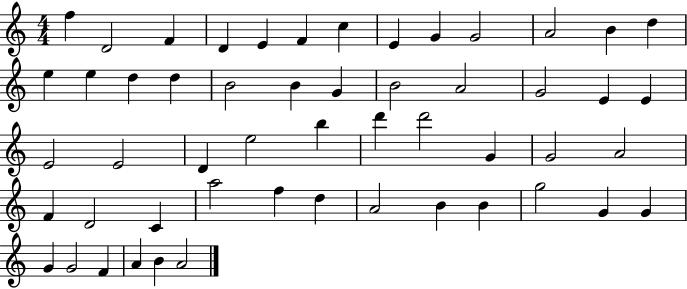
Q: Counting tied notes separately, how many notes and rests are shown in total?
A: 53